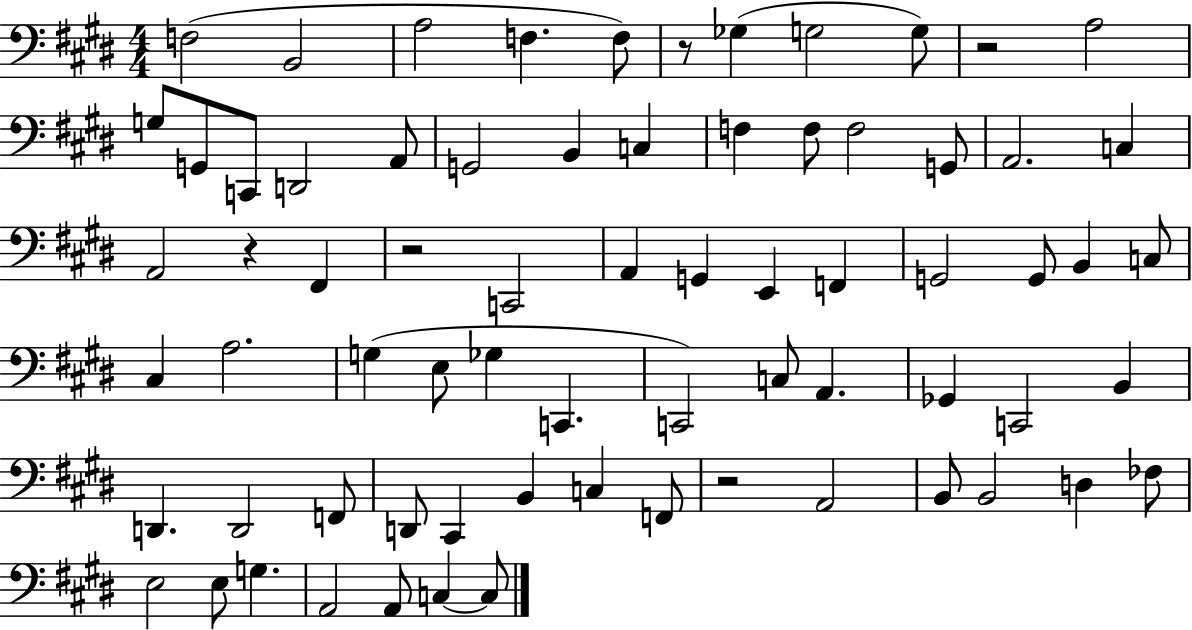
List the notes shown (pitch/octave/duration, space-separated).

F3/h B2/h A3/h F3/q. F3/e R/e Gb3/q G3/h G3/e R/h A3/h G3/e G2/e C2/e D2/h A2/e G2/h B2/q C3/q F3/q F3/e F3/h G2/e A2/h. C3/q A2/h R/q F#2/q R/h C2/h A2/q G2/q E2/q F2/q G2/h G2/e B2/q C3/e C#3/q A3/h. G3/q E3/e Gb3/q C2/q. C2/h C3/e A2/q. Gb2/q C2/h B2/q D2/q. D2/h F2/e D2/e C#2/q B2/q C3/q F2/e R/h A2/h B2/e B2/h D3/q Fb3/e E3/h E3/e G3/q. A2/h A2/e C3/q C3/e